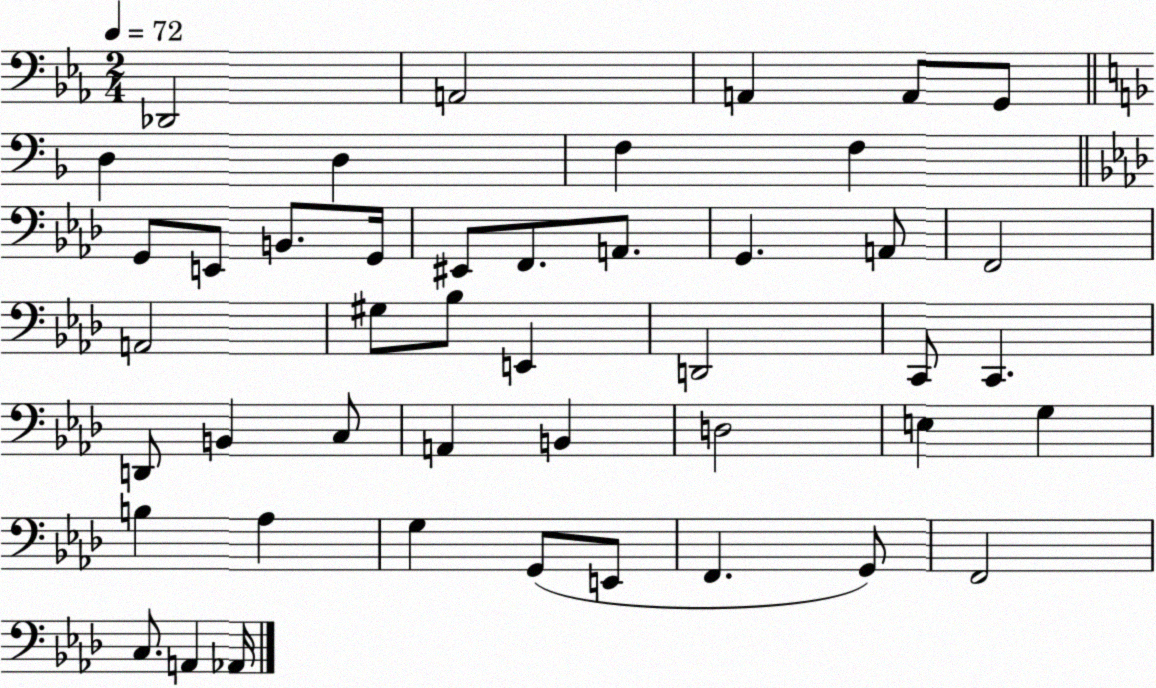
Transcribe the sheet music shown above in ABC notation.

X:1
T:
M:2/4
L:1/8
Q:1/4=72
K:Eb clef=bass
_D,,4 | =A,,4 | =A,,2 =A,, G,, ||
K:F clef=bass
D,2 D,2 | F,2 F,2 ||
K:Ab clef=bass
G,, =E,, =B,,3/2 G,,/2 | ^E,, F,,3/2 =A,,3/2 | G,,3 =A,, | F,,4 |
=A,,4 | ^G, B, =E,,2 | =D,,4 | C,, C,,3 |
=D,, =B,,2 C, | =A,,2 =B,,2 | =D,4 | =E,2 G,2 |
=B,2 A,2 | G,2 (G,, =E,, | F,,3 G,,) | F,,4 |
C,3/2 =A,,2 _A,,/2 |]